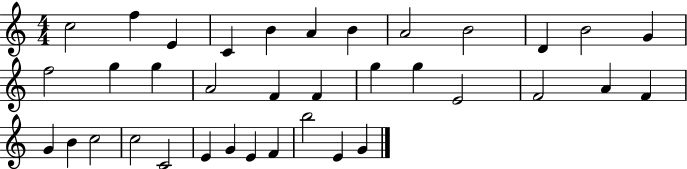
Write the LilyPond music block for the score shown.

{
  \clef treble
  \numericTimeSignature
  \time 4/4
  \key c \major
  c''2 f''4 e'4 | c'4 b'4 a'4 b'4 | a'2 b'2 | d'4 b'2 g'4 | \break f''2 g''4 g''4 | a'2 f'4 f'4 | g''4 g''4 e'2 | f'2 a'4 f'4 | \break g'4 b'4 c''2 | c''2 c'2 | e'4 g'4 e'4 f'4 | b''2 e'4 g'4 | \break \bar "|."
}